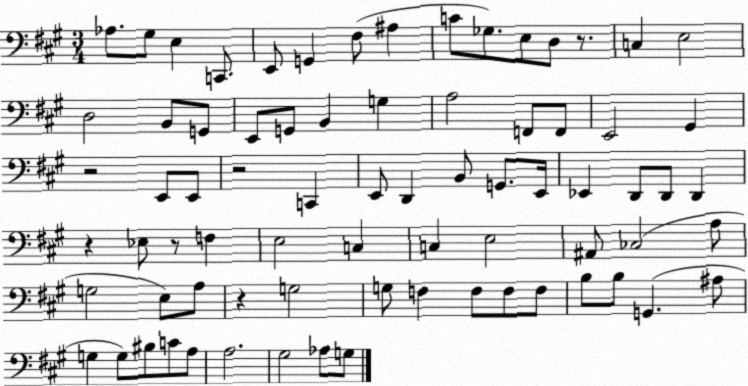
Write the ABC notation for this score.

X:1
T:
M:3/4
L:1/8
K:A clef=bass
_A,3/2 G, E,2 =C,,3/2 | E,, =G,,2 (F, ^A,2 | =C _G,3/2) E, D, z3/2 | =C,2 E,4 |
D,4 B,, =G,, | E,, =G,, B,,2 =G,2 | A,4 =F,, =F,, | E,,4 G,,2 |
z4 E,, E,, | z4 =C,,2 | E,, D,,2 B,, =G,,3/2 E,,/2 | _E,,2 D,, D,, D,,2 |
z2 _E, z =F,2 | E,4 =C,2 | =C,2 E,4 | ^A,, (_C,4 =A, |
=G,4 E,) A, | z2 =G,4 | =G, =F,2 =F, =F, =F, | B, B, (=G,,3 ^A, |
=G,2 =G,) ^B, =C A, | A,6 | G,4 _A, =G, |]